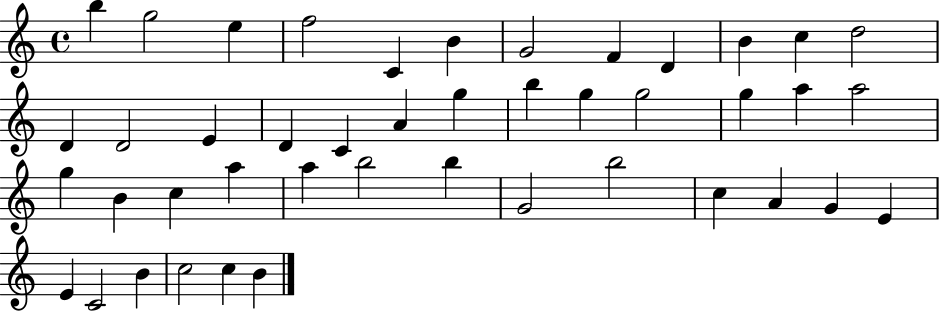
{
  \clef treble
  \time 4/4
  \defaultTimeSignature
  \key c \major
  b''4 g''2 e''4 | f''2 c'4 b'4 | g'2 f'4 d'4 | b'4 c''4 d''2 | \break d'4 d'2 e'4 | d'4 c'4 a'4 g''4 | b''4 g''4 g''2 | g''4 a''4 a''2 | \break g''4 b'4 c''4 a''4 | a''4 b''2 b''4 | g'2 b''2 | c''4 a'4 g'4 e'4 | \break e'4 c'2 b'4 | c''2 c''4 b'4 | \bar "|."
}